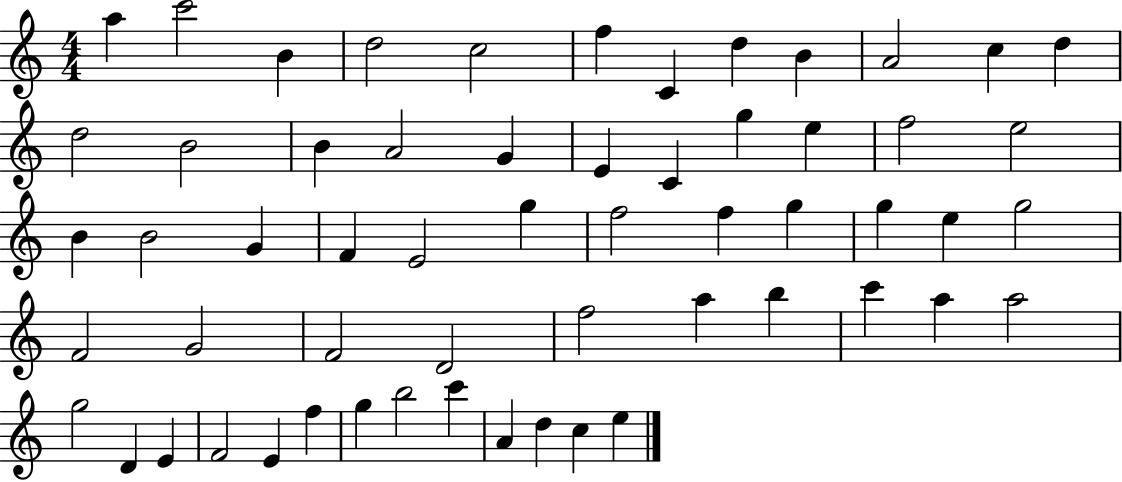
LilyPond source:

{
  \clef treble
  \numericTimeSignature
  \time 4/4
  \key c \major
  a''4 c'''2 b'4 | d''2 c''2 | f''4 c'4 d''4 b'4 | a'2 c''4 d''4 | \break d''2 b'2 | b'4 a'2 g'4 | e'4 c'4 g''4 e''4 | f''2 e''2 | \break b'4 b'2 g'4 | f'4 e'2 g''4 | f''2 f''4 g''4 | g''4 e''4 g''2 | \break f'2 g'2 | f'2 d'2 | f''2 a''4 b''4 | c'''4 a''4 a''2 | \break g''2 d'4 e'4 | f'2 e'4 f''4 | g''4 b''2 c'''4 | a'4 d''4 c''4 e''4 | \break \bar "|."
}